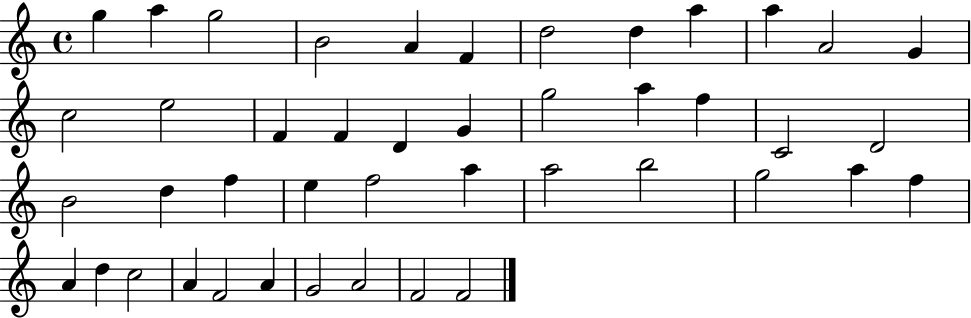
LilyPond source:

{
  \clef treble
  \time 4/4
  \defaultTimeSignature
  \key c \major
  g''4 a''4 g''2 | b'2 a'4 f'4 | d''2 d''4 a''4 | a''4 a'2 g'4 | \break c''2 e''2 | f'4 f'4 d'4 g'4 | g''2 a''4 f''4 | c'2 d'2 | \break b'2 d''4 f''4 | e''4 f''2 a''4 | a''2 b''2 | g''2 a''4 f''4 | \break a'4 d''4 c''2 | a'4 f'2 a'4 | g'2 a'2 | f'2 f'2 | \break \bar "|."
}